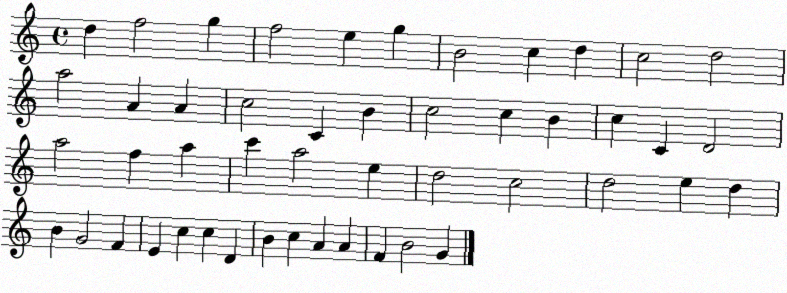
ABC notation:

X:1
T:
M:C
L:1/8
K:C
d2 f4 g2 | f4 e2 g2 | B4 c2 d2 | c4 d4 |
a4 A2 A2 | c4 C2 B2 | c4 c2 B2 | c2 C2 D4 |
a4 f2 a2 | c'2 a4 e2 | d4 c4 | d4 e2 d2 |
B2 G4 F2 | E2 c2 c2 D2 | B2 c2 A2 A2 | F2 B4 G2 |]